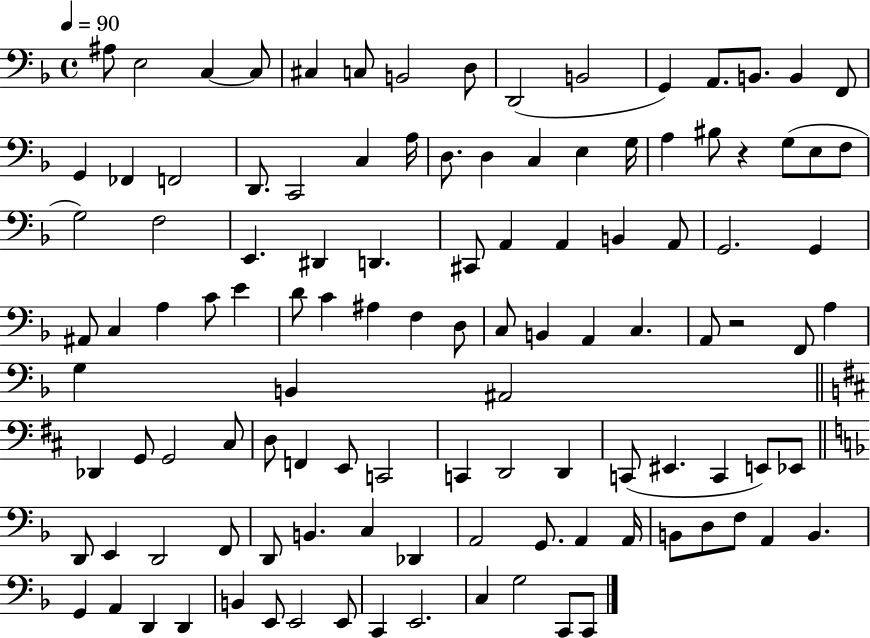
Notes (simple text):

A#3/e E3/h C3/q C3/e C#3/q C3/e B2/h D3/e D2/h B2/h G2/q A2/e. B2/e. B2/q F2/e G2/q Fb2/q F2/h D2/e. C2/h C3/q A3/s D3/e. D3/q C3/q E3/q G3/s A3/q B#3/e R/q G3/e E3/e F3/e G3/h F3/h E2/q. D#2/q D2/q. C#2/e A2/q A2/q B2/q A2/e G2/h. G2/q A#2/e C3/q A3/q C4/e E4/q D4/e C4/q A#3/q F3/q D3/e C3/e B2/q A2/q C3/q. A2/e R/h F2/e A3/q G3/q B2/q A#2/h Db2/q G2/e G2/h C#3/e D3/e F2/q E2/e C2/h C2/q D2/h D2/q C2/e E#2/q. C2/q E2/e Eb2/e D2/e E2/q D2/h F2/e D2/e B2/q. C3/q Db2/q A2/h G2/e. A2/q A2/s B2/e D3/e F3/e A2/q B2/q. G2/q A2/q D2/q D2/q B2/q E2/e E2/h E2/e C2/q E2/h. C3/q G3/h C2/e C2/e